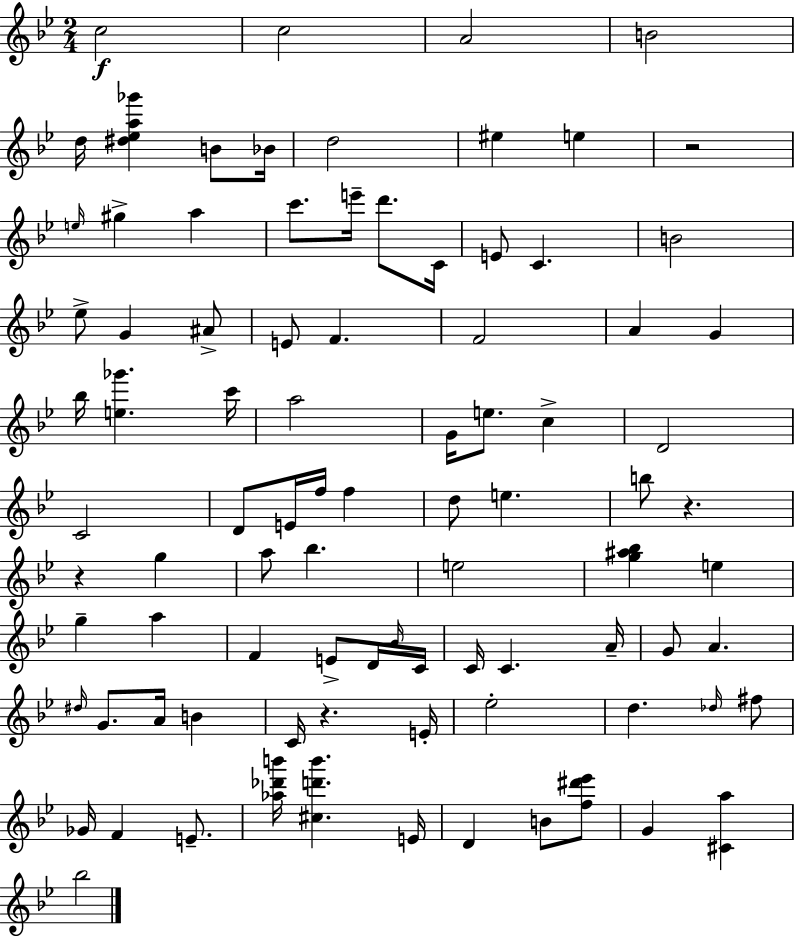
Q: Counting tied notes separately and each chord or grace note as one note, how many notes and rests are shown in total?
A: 89